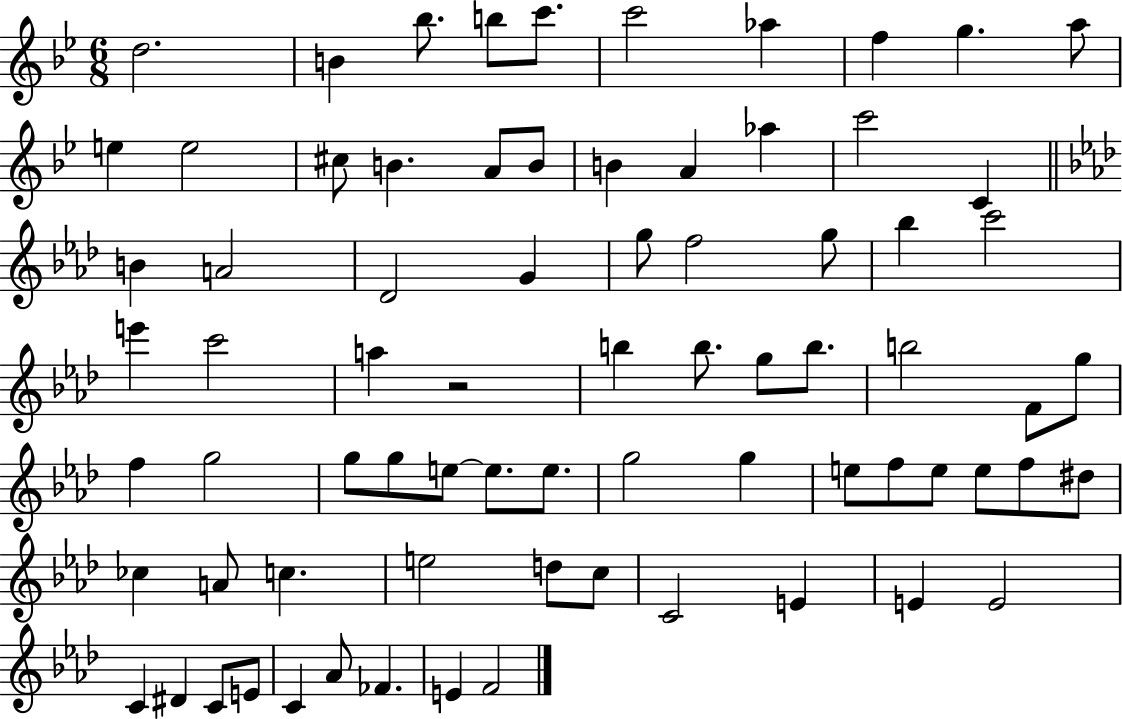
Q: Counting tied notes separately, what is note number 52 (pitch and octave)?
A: E5